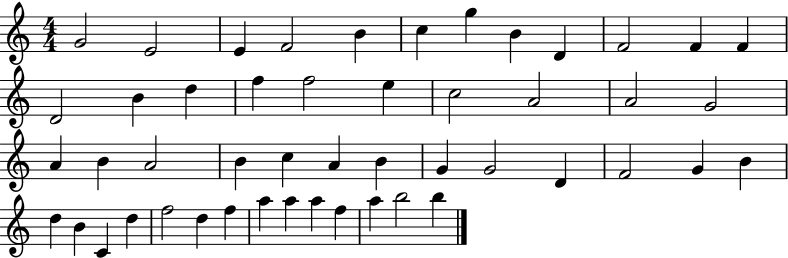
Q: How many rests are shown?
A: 0